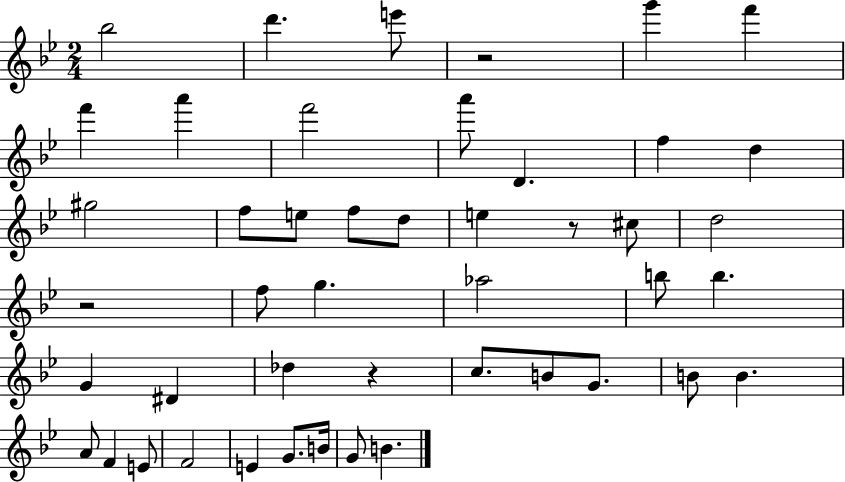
{
  \clef treble
  \numericTimeSignature
  \time 2/4
  \key bes \major
  bes''2 | d'''4. e'''8 | r2 | g'''4 f'''4 | \break f'''4 a'''4 | f'''2 | a'''8 d'4. | f''4 d''4 | \break gis''2 | f''8 e''8 f''8 d''8 | e''4 r8 cis''8 | d''2 | \break r2 | f''8 g''4. | aes''2 | b''8 b''4. | \break g'4 dis'4 | des''4 r4 | c''8. b'8 g'8. | b'8 b'4. | \break a'8 f'4 e'8 | f'2 | e'4 g'8. b'16 | g'8 b'4. | \break \bar "|."
}